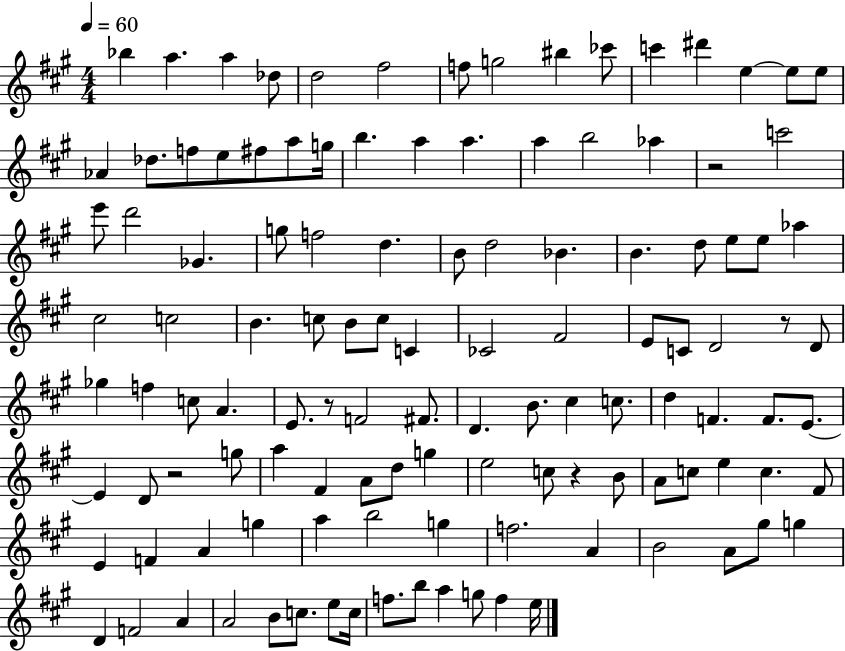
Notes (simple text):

Bb5/q A5/q. A5/q Db5/e D5/h F#5/h F5/e G5/h B#5/q Cb6/e C6/q D#6/q E5/q E5/e E5/e Ab4/q Db5/e. F5/e E5/e F#5/e A5/e G5/s B5/q. A5/q A5/q. A5/q B5/h Ab5/q R/h C6/h E6/e D6/h Gb4/q. G5/e F5/h D5/q. B4/e D5/h Bb4/q. B4/q. D5/e E5/e E5/e Ab5/q C#5/h C5/h B4/q. C5/e B4/e C5/e C4/q Cb4/h F#4/h E4/e C4/e D4/h R/e D4/e Gb5/q F5/q C5/e A4/q. E4/e. R/e F4/h F#4/e. D4/q. B4/e. C#5/q C5/e. D5/q F4/q. F4/e. E4/e. E4/q D4/e R/h G5/e A5/q F#4/q A4/e D5/e G5/q E5/h C5/e R/q B4/e A4/e C5/e E5/q C5/q. F#4/e E4/q F4/q A4/q G5/q A5/q B5/h G5/q F5/h. A4/q B4/h A4/e G#5/e G5/q D4/q F4/h A4/q A4/h B4/e C5/e. E5/e C5/s F5/e. B5/e A5/q G5/e F5/q E5/s